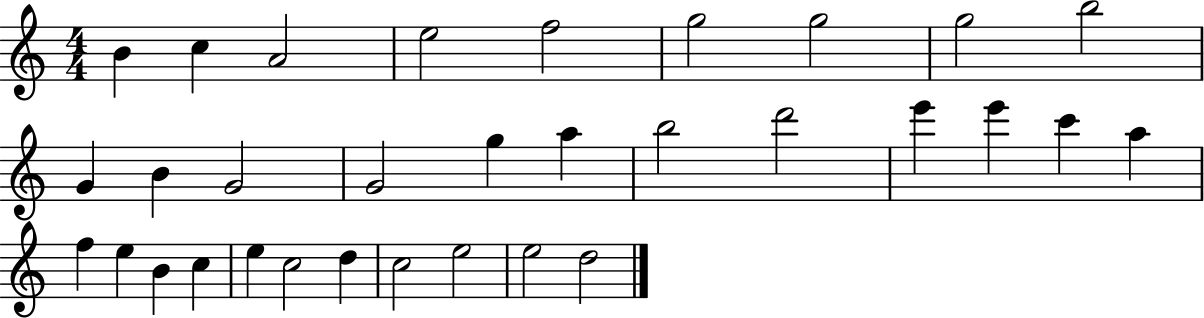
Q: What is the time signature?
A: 4/4